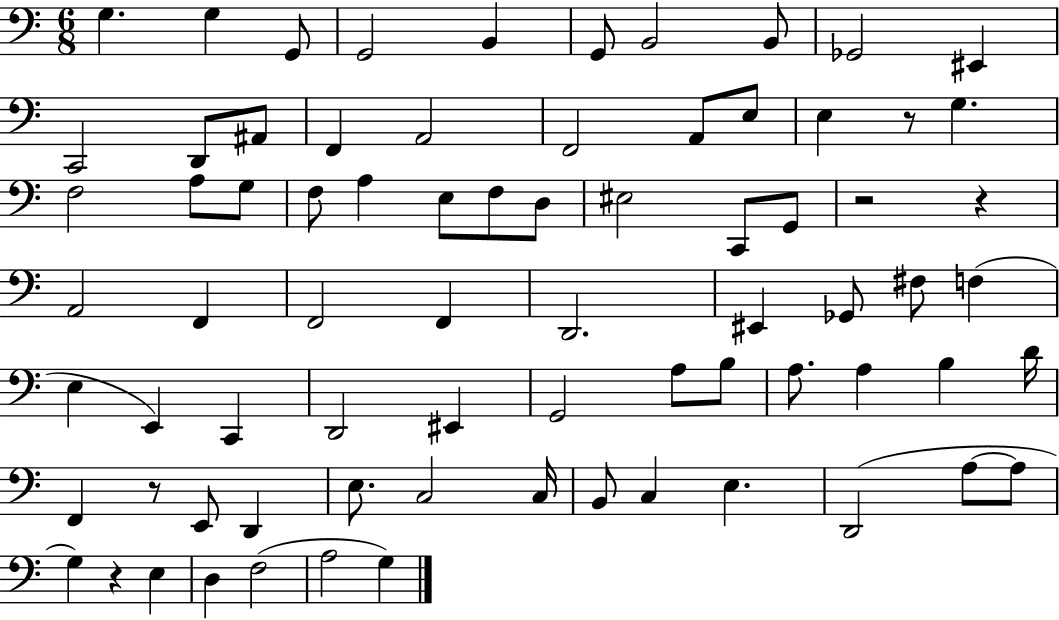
{
  \clef bass
  \numericTimeSignature
  \time 6/8
  \key c \major
  g4. g4 g,8 | g,2 b,4 | g,8 b,2 b,8 | ges,2 eis,4 | \break c,2 d,8 ais,8 | f,4 a,2 | f,2 a,8 e8 | e4 r8 g4. | \break f2 a8 g8 | f8 a4 e8 f8 d8 | eis2 c,8 g,8 | r2 r4 | \break a,2 f,4 | f,2 f,4 | d,2. | eis,4 ges,8 fis8 f4( | \break e4 e,4) c,4 | d,2 eis,4 | g,2 a8 b8 | a8. a4 b4 d'16 | \break f,4 r8 e,8 d,4 | e8. c2 c16 | b,8 c4 e4. | d,2( a8~ a8 | \break g4) r4 e4 | d4 f2( | a2 g4) | \bar "|."
}